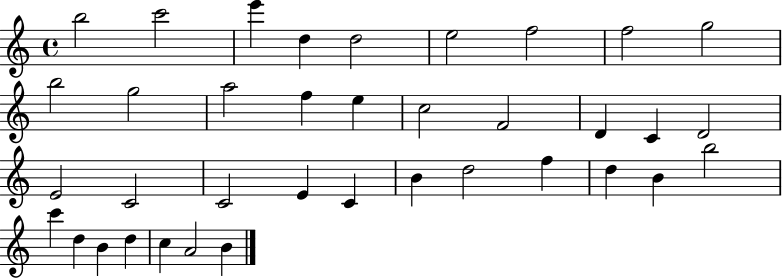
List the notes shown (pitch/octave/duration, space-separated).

B5/h C6/h E6/q D5/q D5/h E5/h F5/h F5/h G5/h B5/h G5/h A5/h F5/q E5/q C5/h F4/h D4/q C4/q D4/h E4/h C4/h C4/h E4/q C4/q B4/q D5/h F5/q D5/q B4/q B5/h C6/q D5/q B4/q D5/q C5/q A4/h B4/q